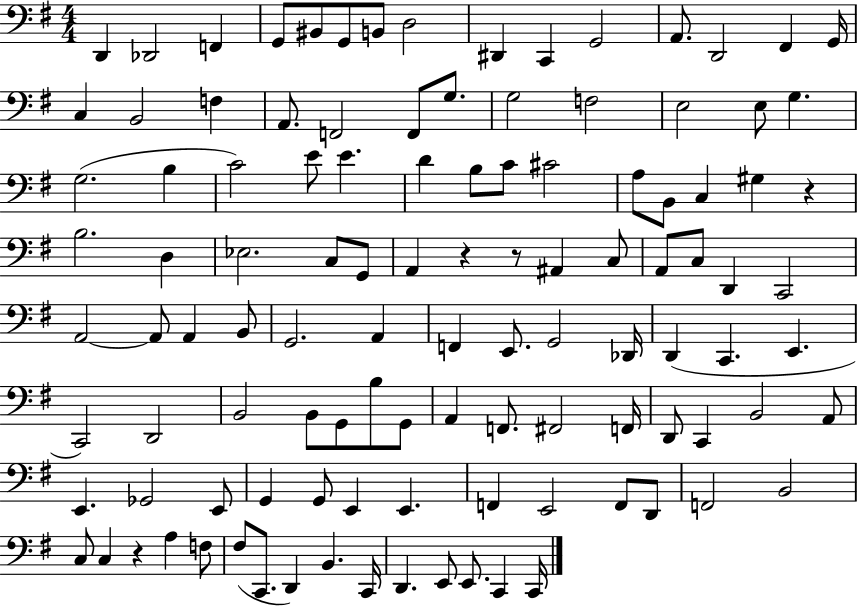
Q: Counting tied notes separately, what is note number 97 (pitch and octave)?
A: F3